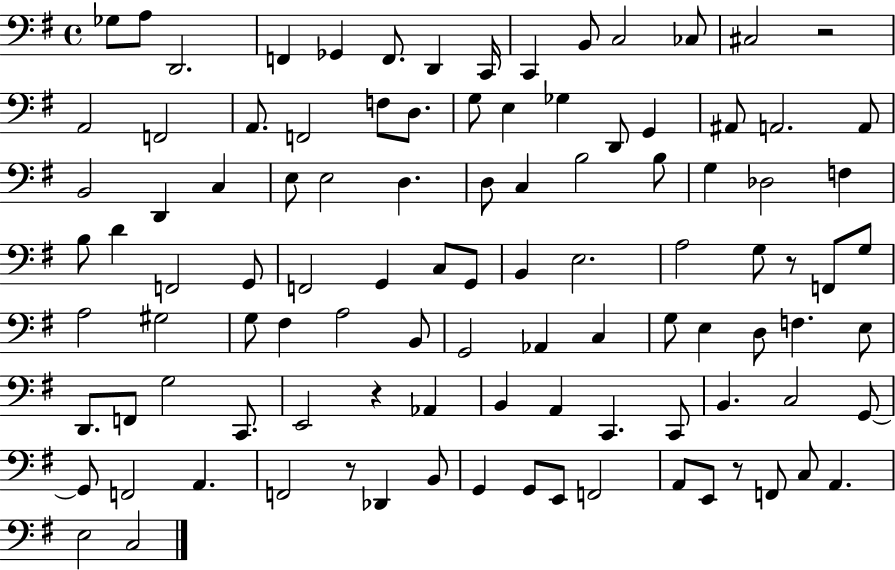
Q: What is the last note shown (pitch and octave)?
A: C3